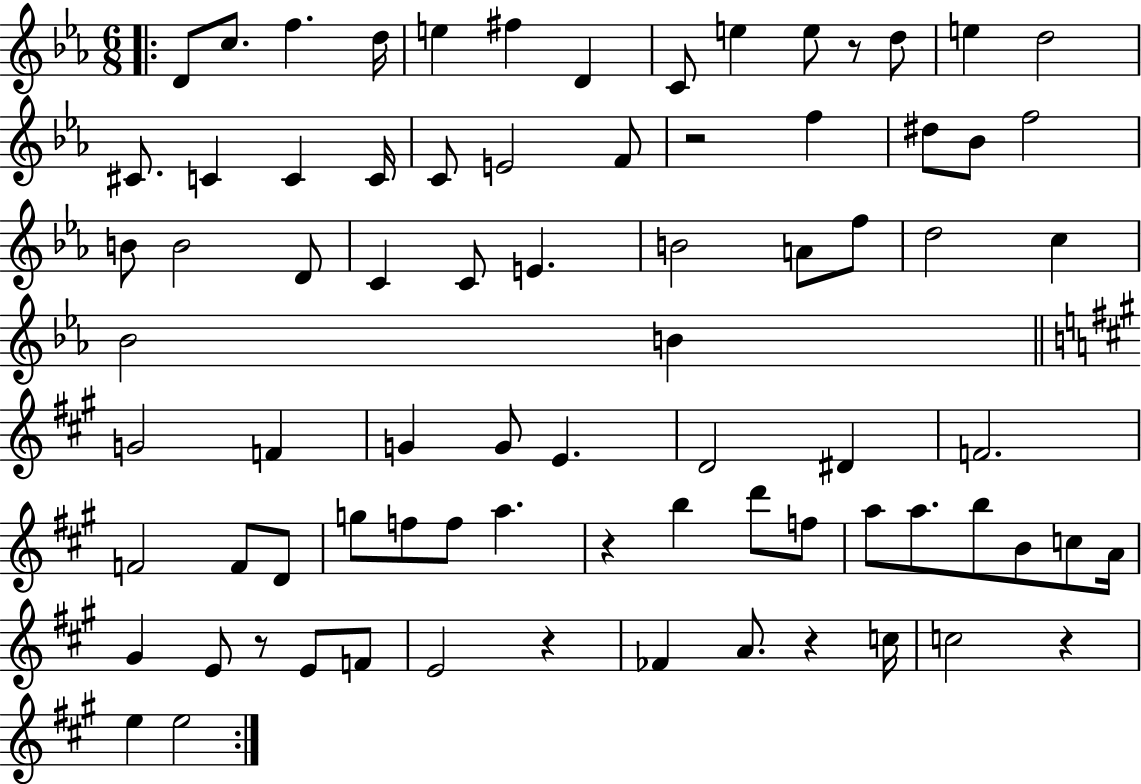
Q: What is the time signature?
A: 6/8